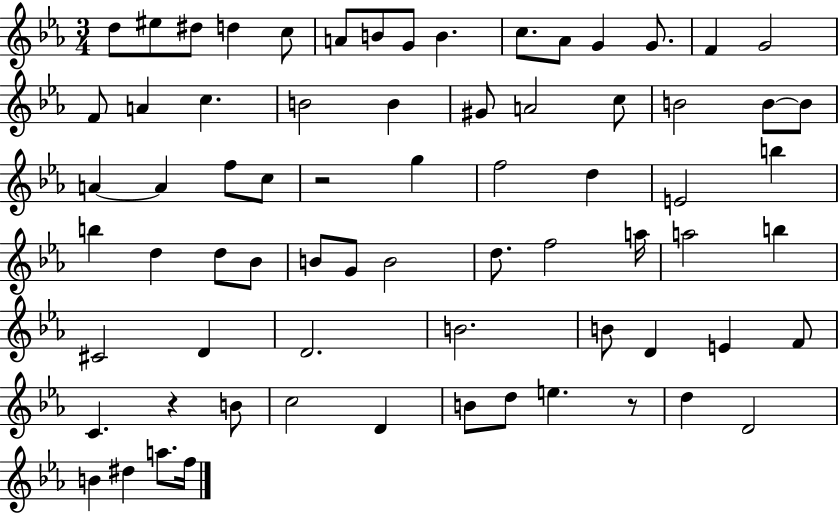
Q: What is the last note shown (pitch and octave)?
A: F5